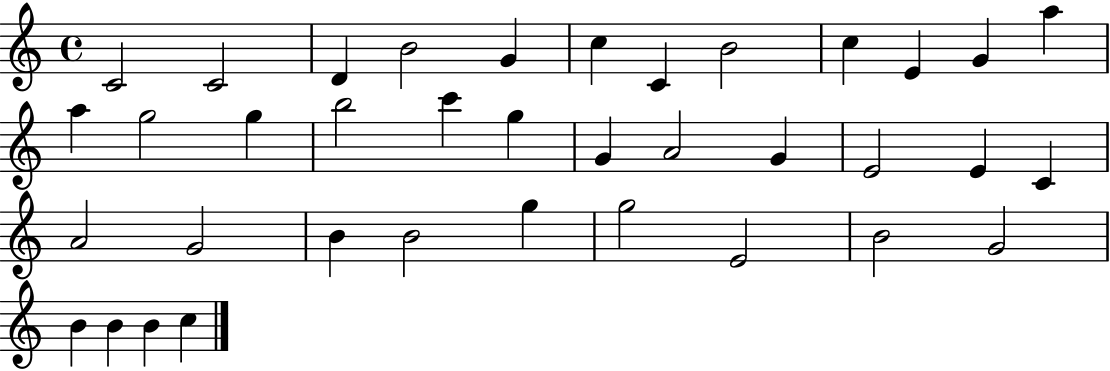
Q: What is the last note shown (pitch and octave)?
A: C5